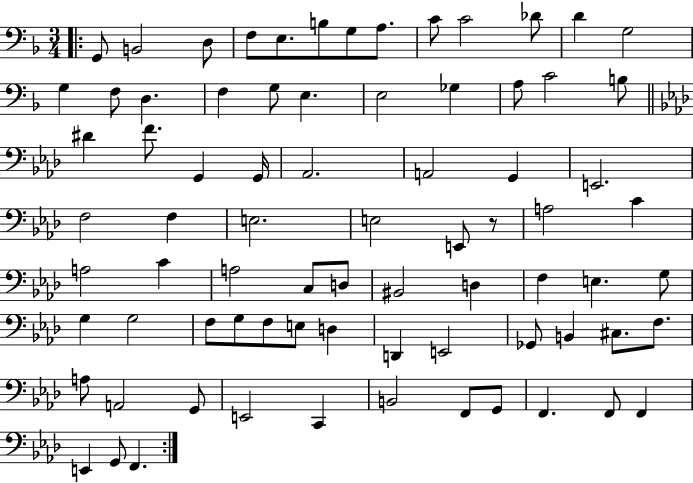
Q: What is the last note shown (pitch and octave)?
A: F2